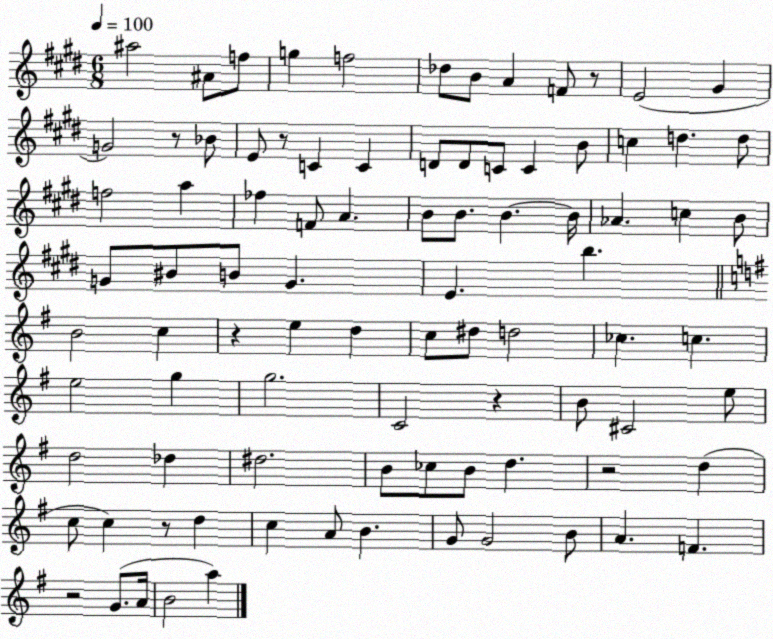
X:1
T:
M:6/8
L:1/8
Q:1/4=100
K:E
^a4 ^A =f | =g2 =f4 | _d B A2 =F z | (E4 G2 |
=G4) z _B | E z =C2 =C2 | =D =D =C =C2 B | =c2 =d3 =d |
=f4 a2 | _f2 =F A3 | B B3/2 B3- B/2 | _A3 =c2 B |
=G ^B =B =G3 | E3 b3 ||
K:Em
B4 c2 | z2 e2 d2 | c ^d =d4 | _c3 =c3 |
e4 g2 | g6 | C4 z2 | B ^C4 e |
d4 _d2 | ^d6 | B _c B d3 | z4 (d2 |
c c2) z d2 | c2 A B3 | G G4 B | A3 =F3 |
z4 (G3/2 A/2 | B4 a2) |]